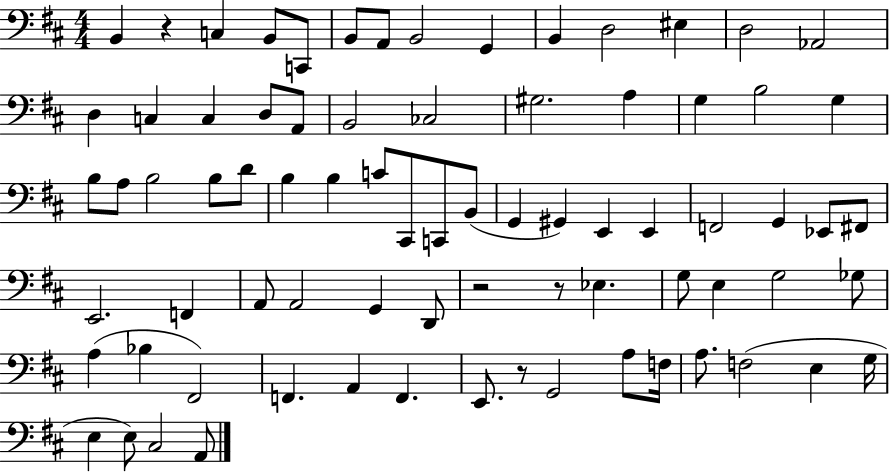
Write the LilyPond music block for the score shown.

{
  \clef bass
  \numericTimeSignature
  \time 4/4
  \key d \major
  b,4 r4 c4 b,8 c,8 | b,8 a,8 b,2 g,4 | b,4 d2 eis4 | d2 aes,2 | \break d4 c4 c4 d8 a,8 | b,2 ces2 | gis2. a4 | g4 b2 g4 | \break b8 a8 b2 b8 d'8 | b4 b4 c'8 cis,8 c,8 b,8( | g,4 gis,4) e,4 e,4 | f,2 g,4 ees,8 fis,8 | \break e,2. f,4 | a,8 a,2 g,4 d,8 | r2 r8 ees4. | g8 e4 g2 ges8 | \break a4( bes4 fis,2) | f,4. a,4 f,4. | e,8. r8 g,2 a8 f16 | a8. f2( e4 g16 | \break e4 e8) cis2 a,8 | \bar "|."
}